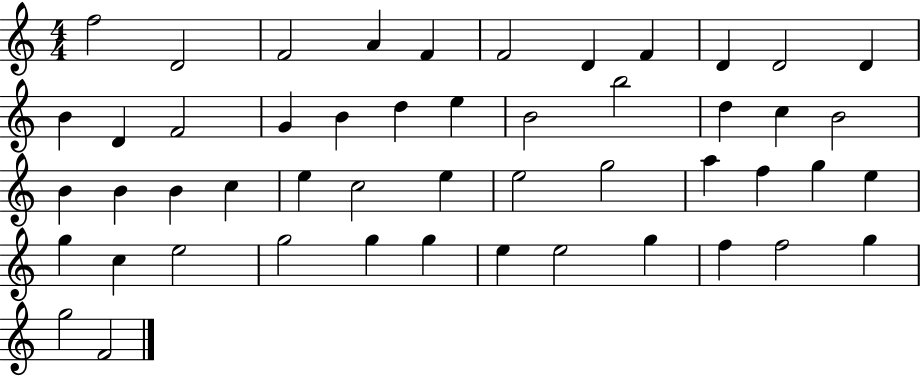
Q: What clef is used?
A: treble